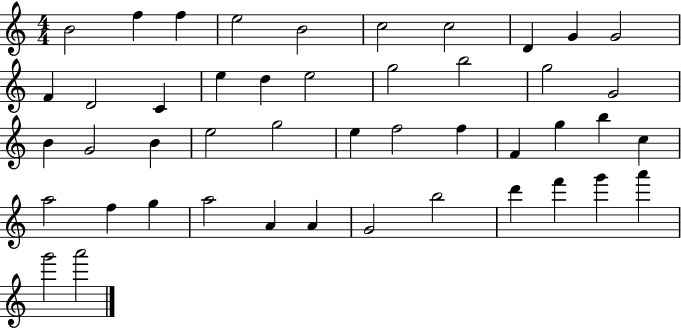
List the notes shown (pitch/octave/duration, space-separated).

B4/h F5/q F5/q E5/h B4/h C5/h C5/h D4/q G4/q G4/h F4/q D4/h C4/q E5/q D5/q E5/h G5/h B5/h G5/h G4/h B4/q G4/h B4/q E5/h G5/h E5/q F5/h F5/q F4/q G5/q B5/q C5/q A5/h F5/q G5/q A5/h A4/q A4/q G4/h B5/h D6/q F6/q G6/q A6/q G6/h A6/h